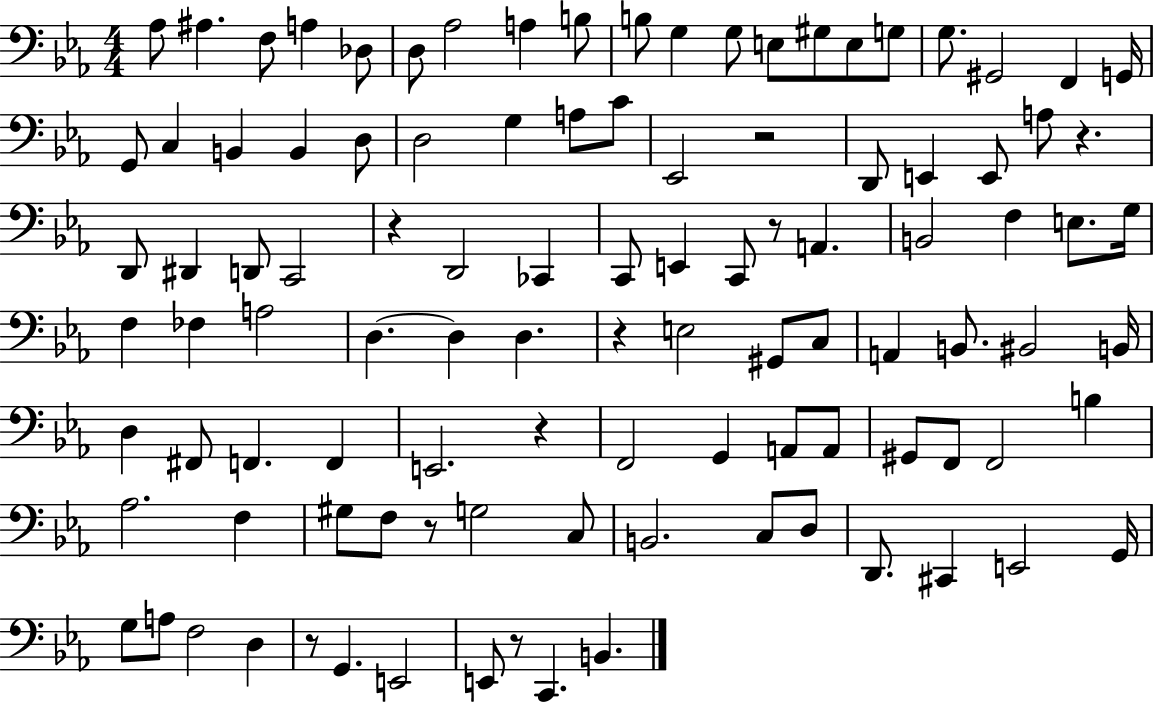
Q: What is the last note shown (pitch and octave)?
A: B2